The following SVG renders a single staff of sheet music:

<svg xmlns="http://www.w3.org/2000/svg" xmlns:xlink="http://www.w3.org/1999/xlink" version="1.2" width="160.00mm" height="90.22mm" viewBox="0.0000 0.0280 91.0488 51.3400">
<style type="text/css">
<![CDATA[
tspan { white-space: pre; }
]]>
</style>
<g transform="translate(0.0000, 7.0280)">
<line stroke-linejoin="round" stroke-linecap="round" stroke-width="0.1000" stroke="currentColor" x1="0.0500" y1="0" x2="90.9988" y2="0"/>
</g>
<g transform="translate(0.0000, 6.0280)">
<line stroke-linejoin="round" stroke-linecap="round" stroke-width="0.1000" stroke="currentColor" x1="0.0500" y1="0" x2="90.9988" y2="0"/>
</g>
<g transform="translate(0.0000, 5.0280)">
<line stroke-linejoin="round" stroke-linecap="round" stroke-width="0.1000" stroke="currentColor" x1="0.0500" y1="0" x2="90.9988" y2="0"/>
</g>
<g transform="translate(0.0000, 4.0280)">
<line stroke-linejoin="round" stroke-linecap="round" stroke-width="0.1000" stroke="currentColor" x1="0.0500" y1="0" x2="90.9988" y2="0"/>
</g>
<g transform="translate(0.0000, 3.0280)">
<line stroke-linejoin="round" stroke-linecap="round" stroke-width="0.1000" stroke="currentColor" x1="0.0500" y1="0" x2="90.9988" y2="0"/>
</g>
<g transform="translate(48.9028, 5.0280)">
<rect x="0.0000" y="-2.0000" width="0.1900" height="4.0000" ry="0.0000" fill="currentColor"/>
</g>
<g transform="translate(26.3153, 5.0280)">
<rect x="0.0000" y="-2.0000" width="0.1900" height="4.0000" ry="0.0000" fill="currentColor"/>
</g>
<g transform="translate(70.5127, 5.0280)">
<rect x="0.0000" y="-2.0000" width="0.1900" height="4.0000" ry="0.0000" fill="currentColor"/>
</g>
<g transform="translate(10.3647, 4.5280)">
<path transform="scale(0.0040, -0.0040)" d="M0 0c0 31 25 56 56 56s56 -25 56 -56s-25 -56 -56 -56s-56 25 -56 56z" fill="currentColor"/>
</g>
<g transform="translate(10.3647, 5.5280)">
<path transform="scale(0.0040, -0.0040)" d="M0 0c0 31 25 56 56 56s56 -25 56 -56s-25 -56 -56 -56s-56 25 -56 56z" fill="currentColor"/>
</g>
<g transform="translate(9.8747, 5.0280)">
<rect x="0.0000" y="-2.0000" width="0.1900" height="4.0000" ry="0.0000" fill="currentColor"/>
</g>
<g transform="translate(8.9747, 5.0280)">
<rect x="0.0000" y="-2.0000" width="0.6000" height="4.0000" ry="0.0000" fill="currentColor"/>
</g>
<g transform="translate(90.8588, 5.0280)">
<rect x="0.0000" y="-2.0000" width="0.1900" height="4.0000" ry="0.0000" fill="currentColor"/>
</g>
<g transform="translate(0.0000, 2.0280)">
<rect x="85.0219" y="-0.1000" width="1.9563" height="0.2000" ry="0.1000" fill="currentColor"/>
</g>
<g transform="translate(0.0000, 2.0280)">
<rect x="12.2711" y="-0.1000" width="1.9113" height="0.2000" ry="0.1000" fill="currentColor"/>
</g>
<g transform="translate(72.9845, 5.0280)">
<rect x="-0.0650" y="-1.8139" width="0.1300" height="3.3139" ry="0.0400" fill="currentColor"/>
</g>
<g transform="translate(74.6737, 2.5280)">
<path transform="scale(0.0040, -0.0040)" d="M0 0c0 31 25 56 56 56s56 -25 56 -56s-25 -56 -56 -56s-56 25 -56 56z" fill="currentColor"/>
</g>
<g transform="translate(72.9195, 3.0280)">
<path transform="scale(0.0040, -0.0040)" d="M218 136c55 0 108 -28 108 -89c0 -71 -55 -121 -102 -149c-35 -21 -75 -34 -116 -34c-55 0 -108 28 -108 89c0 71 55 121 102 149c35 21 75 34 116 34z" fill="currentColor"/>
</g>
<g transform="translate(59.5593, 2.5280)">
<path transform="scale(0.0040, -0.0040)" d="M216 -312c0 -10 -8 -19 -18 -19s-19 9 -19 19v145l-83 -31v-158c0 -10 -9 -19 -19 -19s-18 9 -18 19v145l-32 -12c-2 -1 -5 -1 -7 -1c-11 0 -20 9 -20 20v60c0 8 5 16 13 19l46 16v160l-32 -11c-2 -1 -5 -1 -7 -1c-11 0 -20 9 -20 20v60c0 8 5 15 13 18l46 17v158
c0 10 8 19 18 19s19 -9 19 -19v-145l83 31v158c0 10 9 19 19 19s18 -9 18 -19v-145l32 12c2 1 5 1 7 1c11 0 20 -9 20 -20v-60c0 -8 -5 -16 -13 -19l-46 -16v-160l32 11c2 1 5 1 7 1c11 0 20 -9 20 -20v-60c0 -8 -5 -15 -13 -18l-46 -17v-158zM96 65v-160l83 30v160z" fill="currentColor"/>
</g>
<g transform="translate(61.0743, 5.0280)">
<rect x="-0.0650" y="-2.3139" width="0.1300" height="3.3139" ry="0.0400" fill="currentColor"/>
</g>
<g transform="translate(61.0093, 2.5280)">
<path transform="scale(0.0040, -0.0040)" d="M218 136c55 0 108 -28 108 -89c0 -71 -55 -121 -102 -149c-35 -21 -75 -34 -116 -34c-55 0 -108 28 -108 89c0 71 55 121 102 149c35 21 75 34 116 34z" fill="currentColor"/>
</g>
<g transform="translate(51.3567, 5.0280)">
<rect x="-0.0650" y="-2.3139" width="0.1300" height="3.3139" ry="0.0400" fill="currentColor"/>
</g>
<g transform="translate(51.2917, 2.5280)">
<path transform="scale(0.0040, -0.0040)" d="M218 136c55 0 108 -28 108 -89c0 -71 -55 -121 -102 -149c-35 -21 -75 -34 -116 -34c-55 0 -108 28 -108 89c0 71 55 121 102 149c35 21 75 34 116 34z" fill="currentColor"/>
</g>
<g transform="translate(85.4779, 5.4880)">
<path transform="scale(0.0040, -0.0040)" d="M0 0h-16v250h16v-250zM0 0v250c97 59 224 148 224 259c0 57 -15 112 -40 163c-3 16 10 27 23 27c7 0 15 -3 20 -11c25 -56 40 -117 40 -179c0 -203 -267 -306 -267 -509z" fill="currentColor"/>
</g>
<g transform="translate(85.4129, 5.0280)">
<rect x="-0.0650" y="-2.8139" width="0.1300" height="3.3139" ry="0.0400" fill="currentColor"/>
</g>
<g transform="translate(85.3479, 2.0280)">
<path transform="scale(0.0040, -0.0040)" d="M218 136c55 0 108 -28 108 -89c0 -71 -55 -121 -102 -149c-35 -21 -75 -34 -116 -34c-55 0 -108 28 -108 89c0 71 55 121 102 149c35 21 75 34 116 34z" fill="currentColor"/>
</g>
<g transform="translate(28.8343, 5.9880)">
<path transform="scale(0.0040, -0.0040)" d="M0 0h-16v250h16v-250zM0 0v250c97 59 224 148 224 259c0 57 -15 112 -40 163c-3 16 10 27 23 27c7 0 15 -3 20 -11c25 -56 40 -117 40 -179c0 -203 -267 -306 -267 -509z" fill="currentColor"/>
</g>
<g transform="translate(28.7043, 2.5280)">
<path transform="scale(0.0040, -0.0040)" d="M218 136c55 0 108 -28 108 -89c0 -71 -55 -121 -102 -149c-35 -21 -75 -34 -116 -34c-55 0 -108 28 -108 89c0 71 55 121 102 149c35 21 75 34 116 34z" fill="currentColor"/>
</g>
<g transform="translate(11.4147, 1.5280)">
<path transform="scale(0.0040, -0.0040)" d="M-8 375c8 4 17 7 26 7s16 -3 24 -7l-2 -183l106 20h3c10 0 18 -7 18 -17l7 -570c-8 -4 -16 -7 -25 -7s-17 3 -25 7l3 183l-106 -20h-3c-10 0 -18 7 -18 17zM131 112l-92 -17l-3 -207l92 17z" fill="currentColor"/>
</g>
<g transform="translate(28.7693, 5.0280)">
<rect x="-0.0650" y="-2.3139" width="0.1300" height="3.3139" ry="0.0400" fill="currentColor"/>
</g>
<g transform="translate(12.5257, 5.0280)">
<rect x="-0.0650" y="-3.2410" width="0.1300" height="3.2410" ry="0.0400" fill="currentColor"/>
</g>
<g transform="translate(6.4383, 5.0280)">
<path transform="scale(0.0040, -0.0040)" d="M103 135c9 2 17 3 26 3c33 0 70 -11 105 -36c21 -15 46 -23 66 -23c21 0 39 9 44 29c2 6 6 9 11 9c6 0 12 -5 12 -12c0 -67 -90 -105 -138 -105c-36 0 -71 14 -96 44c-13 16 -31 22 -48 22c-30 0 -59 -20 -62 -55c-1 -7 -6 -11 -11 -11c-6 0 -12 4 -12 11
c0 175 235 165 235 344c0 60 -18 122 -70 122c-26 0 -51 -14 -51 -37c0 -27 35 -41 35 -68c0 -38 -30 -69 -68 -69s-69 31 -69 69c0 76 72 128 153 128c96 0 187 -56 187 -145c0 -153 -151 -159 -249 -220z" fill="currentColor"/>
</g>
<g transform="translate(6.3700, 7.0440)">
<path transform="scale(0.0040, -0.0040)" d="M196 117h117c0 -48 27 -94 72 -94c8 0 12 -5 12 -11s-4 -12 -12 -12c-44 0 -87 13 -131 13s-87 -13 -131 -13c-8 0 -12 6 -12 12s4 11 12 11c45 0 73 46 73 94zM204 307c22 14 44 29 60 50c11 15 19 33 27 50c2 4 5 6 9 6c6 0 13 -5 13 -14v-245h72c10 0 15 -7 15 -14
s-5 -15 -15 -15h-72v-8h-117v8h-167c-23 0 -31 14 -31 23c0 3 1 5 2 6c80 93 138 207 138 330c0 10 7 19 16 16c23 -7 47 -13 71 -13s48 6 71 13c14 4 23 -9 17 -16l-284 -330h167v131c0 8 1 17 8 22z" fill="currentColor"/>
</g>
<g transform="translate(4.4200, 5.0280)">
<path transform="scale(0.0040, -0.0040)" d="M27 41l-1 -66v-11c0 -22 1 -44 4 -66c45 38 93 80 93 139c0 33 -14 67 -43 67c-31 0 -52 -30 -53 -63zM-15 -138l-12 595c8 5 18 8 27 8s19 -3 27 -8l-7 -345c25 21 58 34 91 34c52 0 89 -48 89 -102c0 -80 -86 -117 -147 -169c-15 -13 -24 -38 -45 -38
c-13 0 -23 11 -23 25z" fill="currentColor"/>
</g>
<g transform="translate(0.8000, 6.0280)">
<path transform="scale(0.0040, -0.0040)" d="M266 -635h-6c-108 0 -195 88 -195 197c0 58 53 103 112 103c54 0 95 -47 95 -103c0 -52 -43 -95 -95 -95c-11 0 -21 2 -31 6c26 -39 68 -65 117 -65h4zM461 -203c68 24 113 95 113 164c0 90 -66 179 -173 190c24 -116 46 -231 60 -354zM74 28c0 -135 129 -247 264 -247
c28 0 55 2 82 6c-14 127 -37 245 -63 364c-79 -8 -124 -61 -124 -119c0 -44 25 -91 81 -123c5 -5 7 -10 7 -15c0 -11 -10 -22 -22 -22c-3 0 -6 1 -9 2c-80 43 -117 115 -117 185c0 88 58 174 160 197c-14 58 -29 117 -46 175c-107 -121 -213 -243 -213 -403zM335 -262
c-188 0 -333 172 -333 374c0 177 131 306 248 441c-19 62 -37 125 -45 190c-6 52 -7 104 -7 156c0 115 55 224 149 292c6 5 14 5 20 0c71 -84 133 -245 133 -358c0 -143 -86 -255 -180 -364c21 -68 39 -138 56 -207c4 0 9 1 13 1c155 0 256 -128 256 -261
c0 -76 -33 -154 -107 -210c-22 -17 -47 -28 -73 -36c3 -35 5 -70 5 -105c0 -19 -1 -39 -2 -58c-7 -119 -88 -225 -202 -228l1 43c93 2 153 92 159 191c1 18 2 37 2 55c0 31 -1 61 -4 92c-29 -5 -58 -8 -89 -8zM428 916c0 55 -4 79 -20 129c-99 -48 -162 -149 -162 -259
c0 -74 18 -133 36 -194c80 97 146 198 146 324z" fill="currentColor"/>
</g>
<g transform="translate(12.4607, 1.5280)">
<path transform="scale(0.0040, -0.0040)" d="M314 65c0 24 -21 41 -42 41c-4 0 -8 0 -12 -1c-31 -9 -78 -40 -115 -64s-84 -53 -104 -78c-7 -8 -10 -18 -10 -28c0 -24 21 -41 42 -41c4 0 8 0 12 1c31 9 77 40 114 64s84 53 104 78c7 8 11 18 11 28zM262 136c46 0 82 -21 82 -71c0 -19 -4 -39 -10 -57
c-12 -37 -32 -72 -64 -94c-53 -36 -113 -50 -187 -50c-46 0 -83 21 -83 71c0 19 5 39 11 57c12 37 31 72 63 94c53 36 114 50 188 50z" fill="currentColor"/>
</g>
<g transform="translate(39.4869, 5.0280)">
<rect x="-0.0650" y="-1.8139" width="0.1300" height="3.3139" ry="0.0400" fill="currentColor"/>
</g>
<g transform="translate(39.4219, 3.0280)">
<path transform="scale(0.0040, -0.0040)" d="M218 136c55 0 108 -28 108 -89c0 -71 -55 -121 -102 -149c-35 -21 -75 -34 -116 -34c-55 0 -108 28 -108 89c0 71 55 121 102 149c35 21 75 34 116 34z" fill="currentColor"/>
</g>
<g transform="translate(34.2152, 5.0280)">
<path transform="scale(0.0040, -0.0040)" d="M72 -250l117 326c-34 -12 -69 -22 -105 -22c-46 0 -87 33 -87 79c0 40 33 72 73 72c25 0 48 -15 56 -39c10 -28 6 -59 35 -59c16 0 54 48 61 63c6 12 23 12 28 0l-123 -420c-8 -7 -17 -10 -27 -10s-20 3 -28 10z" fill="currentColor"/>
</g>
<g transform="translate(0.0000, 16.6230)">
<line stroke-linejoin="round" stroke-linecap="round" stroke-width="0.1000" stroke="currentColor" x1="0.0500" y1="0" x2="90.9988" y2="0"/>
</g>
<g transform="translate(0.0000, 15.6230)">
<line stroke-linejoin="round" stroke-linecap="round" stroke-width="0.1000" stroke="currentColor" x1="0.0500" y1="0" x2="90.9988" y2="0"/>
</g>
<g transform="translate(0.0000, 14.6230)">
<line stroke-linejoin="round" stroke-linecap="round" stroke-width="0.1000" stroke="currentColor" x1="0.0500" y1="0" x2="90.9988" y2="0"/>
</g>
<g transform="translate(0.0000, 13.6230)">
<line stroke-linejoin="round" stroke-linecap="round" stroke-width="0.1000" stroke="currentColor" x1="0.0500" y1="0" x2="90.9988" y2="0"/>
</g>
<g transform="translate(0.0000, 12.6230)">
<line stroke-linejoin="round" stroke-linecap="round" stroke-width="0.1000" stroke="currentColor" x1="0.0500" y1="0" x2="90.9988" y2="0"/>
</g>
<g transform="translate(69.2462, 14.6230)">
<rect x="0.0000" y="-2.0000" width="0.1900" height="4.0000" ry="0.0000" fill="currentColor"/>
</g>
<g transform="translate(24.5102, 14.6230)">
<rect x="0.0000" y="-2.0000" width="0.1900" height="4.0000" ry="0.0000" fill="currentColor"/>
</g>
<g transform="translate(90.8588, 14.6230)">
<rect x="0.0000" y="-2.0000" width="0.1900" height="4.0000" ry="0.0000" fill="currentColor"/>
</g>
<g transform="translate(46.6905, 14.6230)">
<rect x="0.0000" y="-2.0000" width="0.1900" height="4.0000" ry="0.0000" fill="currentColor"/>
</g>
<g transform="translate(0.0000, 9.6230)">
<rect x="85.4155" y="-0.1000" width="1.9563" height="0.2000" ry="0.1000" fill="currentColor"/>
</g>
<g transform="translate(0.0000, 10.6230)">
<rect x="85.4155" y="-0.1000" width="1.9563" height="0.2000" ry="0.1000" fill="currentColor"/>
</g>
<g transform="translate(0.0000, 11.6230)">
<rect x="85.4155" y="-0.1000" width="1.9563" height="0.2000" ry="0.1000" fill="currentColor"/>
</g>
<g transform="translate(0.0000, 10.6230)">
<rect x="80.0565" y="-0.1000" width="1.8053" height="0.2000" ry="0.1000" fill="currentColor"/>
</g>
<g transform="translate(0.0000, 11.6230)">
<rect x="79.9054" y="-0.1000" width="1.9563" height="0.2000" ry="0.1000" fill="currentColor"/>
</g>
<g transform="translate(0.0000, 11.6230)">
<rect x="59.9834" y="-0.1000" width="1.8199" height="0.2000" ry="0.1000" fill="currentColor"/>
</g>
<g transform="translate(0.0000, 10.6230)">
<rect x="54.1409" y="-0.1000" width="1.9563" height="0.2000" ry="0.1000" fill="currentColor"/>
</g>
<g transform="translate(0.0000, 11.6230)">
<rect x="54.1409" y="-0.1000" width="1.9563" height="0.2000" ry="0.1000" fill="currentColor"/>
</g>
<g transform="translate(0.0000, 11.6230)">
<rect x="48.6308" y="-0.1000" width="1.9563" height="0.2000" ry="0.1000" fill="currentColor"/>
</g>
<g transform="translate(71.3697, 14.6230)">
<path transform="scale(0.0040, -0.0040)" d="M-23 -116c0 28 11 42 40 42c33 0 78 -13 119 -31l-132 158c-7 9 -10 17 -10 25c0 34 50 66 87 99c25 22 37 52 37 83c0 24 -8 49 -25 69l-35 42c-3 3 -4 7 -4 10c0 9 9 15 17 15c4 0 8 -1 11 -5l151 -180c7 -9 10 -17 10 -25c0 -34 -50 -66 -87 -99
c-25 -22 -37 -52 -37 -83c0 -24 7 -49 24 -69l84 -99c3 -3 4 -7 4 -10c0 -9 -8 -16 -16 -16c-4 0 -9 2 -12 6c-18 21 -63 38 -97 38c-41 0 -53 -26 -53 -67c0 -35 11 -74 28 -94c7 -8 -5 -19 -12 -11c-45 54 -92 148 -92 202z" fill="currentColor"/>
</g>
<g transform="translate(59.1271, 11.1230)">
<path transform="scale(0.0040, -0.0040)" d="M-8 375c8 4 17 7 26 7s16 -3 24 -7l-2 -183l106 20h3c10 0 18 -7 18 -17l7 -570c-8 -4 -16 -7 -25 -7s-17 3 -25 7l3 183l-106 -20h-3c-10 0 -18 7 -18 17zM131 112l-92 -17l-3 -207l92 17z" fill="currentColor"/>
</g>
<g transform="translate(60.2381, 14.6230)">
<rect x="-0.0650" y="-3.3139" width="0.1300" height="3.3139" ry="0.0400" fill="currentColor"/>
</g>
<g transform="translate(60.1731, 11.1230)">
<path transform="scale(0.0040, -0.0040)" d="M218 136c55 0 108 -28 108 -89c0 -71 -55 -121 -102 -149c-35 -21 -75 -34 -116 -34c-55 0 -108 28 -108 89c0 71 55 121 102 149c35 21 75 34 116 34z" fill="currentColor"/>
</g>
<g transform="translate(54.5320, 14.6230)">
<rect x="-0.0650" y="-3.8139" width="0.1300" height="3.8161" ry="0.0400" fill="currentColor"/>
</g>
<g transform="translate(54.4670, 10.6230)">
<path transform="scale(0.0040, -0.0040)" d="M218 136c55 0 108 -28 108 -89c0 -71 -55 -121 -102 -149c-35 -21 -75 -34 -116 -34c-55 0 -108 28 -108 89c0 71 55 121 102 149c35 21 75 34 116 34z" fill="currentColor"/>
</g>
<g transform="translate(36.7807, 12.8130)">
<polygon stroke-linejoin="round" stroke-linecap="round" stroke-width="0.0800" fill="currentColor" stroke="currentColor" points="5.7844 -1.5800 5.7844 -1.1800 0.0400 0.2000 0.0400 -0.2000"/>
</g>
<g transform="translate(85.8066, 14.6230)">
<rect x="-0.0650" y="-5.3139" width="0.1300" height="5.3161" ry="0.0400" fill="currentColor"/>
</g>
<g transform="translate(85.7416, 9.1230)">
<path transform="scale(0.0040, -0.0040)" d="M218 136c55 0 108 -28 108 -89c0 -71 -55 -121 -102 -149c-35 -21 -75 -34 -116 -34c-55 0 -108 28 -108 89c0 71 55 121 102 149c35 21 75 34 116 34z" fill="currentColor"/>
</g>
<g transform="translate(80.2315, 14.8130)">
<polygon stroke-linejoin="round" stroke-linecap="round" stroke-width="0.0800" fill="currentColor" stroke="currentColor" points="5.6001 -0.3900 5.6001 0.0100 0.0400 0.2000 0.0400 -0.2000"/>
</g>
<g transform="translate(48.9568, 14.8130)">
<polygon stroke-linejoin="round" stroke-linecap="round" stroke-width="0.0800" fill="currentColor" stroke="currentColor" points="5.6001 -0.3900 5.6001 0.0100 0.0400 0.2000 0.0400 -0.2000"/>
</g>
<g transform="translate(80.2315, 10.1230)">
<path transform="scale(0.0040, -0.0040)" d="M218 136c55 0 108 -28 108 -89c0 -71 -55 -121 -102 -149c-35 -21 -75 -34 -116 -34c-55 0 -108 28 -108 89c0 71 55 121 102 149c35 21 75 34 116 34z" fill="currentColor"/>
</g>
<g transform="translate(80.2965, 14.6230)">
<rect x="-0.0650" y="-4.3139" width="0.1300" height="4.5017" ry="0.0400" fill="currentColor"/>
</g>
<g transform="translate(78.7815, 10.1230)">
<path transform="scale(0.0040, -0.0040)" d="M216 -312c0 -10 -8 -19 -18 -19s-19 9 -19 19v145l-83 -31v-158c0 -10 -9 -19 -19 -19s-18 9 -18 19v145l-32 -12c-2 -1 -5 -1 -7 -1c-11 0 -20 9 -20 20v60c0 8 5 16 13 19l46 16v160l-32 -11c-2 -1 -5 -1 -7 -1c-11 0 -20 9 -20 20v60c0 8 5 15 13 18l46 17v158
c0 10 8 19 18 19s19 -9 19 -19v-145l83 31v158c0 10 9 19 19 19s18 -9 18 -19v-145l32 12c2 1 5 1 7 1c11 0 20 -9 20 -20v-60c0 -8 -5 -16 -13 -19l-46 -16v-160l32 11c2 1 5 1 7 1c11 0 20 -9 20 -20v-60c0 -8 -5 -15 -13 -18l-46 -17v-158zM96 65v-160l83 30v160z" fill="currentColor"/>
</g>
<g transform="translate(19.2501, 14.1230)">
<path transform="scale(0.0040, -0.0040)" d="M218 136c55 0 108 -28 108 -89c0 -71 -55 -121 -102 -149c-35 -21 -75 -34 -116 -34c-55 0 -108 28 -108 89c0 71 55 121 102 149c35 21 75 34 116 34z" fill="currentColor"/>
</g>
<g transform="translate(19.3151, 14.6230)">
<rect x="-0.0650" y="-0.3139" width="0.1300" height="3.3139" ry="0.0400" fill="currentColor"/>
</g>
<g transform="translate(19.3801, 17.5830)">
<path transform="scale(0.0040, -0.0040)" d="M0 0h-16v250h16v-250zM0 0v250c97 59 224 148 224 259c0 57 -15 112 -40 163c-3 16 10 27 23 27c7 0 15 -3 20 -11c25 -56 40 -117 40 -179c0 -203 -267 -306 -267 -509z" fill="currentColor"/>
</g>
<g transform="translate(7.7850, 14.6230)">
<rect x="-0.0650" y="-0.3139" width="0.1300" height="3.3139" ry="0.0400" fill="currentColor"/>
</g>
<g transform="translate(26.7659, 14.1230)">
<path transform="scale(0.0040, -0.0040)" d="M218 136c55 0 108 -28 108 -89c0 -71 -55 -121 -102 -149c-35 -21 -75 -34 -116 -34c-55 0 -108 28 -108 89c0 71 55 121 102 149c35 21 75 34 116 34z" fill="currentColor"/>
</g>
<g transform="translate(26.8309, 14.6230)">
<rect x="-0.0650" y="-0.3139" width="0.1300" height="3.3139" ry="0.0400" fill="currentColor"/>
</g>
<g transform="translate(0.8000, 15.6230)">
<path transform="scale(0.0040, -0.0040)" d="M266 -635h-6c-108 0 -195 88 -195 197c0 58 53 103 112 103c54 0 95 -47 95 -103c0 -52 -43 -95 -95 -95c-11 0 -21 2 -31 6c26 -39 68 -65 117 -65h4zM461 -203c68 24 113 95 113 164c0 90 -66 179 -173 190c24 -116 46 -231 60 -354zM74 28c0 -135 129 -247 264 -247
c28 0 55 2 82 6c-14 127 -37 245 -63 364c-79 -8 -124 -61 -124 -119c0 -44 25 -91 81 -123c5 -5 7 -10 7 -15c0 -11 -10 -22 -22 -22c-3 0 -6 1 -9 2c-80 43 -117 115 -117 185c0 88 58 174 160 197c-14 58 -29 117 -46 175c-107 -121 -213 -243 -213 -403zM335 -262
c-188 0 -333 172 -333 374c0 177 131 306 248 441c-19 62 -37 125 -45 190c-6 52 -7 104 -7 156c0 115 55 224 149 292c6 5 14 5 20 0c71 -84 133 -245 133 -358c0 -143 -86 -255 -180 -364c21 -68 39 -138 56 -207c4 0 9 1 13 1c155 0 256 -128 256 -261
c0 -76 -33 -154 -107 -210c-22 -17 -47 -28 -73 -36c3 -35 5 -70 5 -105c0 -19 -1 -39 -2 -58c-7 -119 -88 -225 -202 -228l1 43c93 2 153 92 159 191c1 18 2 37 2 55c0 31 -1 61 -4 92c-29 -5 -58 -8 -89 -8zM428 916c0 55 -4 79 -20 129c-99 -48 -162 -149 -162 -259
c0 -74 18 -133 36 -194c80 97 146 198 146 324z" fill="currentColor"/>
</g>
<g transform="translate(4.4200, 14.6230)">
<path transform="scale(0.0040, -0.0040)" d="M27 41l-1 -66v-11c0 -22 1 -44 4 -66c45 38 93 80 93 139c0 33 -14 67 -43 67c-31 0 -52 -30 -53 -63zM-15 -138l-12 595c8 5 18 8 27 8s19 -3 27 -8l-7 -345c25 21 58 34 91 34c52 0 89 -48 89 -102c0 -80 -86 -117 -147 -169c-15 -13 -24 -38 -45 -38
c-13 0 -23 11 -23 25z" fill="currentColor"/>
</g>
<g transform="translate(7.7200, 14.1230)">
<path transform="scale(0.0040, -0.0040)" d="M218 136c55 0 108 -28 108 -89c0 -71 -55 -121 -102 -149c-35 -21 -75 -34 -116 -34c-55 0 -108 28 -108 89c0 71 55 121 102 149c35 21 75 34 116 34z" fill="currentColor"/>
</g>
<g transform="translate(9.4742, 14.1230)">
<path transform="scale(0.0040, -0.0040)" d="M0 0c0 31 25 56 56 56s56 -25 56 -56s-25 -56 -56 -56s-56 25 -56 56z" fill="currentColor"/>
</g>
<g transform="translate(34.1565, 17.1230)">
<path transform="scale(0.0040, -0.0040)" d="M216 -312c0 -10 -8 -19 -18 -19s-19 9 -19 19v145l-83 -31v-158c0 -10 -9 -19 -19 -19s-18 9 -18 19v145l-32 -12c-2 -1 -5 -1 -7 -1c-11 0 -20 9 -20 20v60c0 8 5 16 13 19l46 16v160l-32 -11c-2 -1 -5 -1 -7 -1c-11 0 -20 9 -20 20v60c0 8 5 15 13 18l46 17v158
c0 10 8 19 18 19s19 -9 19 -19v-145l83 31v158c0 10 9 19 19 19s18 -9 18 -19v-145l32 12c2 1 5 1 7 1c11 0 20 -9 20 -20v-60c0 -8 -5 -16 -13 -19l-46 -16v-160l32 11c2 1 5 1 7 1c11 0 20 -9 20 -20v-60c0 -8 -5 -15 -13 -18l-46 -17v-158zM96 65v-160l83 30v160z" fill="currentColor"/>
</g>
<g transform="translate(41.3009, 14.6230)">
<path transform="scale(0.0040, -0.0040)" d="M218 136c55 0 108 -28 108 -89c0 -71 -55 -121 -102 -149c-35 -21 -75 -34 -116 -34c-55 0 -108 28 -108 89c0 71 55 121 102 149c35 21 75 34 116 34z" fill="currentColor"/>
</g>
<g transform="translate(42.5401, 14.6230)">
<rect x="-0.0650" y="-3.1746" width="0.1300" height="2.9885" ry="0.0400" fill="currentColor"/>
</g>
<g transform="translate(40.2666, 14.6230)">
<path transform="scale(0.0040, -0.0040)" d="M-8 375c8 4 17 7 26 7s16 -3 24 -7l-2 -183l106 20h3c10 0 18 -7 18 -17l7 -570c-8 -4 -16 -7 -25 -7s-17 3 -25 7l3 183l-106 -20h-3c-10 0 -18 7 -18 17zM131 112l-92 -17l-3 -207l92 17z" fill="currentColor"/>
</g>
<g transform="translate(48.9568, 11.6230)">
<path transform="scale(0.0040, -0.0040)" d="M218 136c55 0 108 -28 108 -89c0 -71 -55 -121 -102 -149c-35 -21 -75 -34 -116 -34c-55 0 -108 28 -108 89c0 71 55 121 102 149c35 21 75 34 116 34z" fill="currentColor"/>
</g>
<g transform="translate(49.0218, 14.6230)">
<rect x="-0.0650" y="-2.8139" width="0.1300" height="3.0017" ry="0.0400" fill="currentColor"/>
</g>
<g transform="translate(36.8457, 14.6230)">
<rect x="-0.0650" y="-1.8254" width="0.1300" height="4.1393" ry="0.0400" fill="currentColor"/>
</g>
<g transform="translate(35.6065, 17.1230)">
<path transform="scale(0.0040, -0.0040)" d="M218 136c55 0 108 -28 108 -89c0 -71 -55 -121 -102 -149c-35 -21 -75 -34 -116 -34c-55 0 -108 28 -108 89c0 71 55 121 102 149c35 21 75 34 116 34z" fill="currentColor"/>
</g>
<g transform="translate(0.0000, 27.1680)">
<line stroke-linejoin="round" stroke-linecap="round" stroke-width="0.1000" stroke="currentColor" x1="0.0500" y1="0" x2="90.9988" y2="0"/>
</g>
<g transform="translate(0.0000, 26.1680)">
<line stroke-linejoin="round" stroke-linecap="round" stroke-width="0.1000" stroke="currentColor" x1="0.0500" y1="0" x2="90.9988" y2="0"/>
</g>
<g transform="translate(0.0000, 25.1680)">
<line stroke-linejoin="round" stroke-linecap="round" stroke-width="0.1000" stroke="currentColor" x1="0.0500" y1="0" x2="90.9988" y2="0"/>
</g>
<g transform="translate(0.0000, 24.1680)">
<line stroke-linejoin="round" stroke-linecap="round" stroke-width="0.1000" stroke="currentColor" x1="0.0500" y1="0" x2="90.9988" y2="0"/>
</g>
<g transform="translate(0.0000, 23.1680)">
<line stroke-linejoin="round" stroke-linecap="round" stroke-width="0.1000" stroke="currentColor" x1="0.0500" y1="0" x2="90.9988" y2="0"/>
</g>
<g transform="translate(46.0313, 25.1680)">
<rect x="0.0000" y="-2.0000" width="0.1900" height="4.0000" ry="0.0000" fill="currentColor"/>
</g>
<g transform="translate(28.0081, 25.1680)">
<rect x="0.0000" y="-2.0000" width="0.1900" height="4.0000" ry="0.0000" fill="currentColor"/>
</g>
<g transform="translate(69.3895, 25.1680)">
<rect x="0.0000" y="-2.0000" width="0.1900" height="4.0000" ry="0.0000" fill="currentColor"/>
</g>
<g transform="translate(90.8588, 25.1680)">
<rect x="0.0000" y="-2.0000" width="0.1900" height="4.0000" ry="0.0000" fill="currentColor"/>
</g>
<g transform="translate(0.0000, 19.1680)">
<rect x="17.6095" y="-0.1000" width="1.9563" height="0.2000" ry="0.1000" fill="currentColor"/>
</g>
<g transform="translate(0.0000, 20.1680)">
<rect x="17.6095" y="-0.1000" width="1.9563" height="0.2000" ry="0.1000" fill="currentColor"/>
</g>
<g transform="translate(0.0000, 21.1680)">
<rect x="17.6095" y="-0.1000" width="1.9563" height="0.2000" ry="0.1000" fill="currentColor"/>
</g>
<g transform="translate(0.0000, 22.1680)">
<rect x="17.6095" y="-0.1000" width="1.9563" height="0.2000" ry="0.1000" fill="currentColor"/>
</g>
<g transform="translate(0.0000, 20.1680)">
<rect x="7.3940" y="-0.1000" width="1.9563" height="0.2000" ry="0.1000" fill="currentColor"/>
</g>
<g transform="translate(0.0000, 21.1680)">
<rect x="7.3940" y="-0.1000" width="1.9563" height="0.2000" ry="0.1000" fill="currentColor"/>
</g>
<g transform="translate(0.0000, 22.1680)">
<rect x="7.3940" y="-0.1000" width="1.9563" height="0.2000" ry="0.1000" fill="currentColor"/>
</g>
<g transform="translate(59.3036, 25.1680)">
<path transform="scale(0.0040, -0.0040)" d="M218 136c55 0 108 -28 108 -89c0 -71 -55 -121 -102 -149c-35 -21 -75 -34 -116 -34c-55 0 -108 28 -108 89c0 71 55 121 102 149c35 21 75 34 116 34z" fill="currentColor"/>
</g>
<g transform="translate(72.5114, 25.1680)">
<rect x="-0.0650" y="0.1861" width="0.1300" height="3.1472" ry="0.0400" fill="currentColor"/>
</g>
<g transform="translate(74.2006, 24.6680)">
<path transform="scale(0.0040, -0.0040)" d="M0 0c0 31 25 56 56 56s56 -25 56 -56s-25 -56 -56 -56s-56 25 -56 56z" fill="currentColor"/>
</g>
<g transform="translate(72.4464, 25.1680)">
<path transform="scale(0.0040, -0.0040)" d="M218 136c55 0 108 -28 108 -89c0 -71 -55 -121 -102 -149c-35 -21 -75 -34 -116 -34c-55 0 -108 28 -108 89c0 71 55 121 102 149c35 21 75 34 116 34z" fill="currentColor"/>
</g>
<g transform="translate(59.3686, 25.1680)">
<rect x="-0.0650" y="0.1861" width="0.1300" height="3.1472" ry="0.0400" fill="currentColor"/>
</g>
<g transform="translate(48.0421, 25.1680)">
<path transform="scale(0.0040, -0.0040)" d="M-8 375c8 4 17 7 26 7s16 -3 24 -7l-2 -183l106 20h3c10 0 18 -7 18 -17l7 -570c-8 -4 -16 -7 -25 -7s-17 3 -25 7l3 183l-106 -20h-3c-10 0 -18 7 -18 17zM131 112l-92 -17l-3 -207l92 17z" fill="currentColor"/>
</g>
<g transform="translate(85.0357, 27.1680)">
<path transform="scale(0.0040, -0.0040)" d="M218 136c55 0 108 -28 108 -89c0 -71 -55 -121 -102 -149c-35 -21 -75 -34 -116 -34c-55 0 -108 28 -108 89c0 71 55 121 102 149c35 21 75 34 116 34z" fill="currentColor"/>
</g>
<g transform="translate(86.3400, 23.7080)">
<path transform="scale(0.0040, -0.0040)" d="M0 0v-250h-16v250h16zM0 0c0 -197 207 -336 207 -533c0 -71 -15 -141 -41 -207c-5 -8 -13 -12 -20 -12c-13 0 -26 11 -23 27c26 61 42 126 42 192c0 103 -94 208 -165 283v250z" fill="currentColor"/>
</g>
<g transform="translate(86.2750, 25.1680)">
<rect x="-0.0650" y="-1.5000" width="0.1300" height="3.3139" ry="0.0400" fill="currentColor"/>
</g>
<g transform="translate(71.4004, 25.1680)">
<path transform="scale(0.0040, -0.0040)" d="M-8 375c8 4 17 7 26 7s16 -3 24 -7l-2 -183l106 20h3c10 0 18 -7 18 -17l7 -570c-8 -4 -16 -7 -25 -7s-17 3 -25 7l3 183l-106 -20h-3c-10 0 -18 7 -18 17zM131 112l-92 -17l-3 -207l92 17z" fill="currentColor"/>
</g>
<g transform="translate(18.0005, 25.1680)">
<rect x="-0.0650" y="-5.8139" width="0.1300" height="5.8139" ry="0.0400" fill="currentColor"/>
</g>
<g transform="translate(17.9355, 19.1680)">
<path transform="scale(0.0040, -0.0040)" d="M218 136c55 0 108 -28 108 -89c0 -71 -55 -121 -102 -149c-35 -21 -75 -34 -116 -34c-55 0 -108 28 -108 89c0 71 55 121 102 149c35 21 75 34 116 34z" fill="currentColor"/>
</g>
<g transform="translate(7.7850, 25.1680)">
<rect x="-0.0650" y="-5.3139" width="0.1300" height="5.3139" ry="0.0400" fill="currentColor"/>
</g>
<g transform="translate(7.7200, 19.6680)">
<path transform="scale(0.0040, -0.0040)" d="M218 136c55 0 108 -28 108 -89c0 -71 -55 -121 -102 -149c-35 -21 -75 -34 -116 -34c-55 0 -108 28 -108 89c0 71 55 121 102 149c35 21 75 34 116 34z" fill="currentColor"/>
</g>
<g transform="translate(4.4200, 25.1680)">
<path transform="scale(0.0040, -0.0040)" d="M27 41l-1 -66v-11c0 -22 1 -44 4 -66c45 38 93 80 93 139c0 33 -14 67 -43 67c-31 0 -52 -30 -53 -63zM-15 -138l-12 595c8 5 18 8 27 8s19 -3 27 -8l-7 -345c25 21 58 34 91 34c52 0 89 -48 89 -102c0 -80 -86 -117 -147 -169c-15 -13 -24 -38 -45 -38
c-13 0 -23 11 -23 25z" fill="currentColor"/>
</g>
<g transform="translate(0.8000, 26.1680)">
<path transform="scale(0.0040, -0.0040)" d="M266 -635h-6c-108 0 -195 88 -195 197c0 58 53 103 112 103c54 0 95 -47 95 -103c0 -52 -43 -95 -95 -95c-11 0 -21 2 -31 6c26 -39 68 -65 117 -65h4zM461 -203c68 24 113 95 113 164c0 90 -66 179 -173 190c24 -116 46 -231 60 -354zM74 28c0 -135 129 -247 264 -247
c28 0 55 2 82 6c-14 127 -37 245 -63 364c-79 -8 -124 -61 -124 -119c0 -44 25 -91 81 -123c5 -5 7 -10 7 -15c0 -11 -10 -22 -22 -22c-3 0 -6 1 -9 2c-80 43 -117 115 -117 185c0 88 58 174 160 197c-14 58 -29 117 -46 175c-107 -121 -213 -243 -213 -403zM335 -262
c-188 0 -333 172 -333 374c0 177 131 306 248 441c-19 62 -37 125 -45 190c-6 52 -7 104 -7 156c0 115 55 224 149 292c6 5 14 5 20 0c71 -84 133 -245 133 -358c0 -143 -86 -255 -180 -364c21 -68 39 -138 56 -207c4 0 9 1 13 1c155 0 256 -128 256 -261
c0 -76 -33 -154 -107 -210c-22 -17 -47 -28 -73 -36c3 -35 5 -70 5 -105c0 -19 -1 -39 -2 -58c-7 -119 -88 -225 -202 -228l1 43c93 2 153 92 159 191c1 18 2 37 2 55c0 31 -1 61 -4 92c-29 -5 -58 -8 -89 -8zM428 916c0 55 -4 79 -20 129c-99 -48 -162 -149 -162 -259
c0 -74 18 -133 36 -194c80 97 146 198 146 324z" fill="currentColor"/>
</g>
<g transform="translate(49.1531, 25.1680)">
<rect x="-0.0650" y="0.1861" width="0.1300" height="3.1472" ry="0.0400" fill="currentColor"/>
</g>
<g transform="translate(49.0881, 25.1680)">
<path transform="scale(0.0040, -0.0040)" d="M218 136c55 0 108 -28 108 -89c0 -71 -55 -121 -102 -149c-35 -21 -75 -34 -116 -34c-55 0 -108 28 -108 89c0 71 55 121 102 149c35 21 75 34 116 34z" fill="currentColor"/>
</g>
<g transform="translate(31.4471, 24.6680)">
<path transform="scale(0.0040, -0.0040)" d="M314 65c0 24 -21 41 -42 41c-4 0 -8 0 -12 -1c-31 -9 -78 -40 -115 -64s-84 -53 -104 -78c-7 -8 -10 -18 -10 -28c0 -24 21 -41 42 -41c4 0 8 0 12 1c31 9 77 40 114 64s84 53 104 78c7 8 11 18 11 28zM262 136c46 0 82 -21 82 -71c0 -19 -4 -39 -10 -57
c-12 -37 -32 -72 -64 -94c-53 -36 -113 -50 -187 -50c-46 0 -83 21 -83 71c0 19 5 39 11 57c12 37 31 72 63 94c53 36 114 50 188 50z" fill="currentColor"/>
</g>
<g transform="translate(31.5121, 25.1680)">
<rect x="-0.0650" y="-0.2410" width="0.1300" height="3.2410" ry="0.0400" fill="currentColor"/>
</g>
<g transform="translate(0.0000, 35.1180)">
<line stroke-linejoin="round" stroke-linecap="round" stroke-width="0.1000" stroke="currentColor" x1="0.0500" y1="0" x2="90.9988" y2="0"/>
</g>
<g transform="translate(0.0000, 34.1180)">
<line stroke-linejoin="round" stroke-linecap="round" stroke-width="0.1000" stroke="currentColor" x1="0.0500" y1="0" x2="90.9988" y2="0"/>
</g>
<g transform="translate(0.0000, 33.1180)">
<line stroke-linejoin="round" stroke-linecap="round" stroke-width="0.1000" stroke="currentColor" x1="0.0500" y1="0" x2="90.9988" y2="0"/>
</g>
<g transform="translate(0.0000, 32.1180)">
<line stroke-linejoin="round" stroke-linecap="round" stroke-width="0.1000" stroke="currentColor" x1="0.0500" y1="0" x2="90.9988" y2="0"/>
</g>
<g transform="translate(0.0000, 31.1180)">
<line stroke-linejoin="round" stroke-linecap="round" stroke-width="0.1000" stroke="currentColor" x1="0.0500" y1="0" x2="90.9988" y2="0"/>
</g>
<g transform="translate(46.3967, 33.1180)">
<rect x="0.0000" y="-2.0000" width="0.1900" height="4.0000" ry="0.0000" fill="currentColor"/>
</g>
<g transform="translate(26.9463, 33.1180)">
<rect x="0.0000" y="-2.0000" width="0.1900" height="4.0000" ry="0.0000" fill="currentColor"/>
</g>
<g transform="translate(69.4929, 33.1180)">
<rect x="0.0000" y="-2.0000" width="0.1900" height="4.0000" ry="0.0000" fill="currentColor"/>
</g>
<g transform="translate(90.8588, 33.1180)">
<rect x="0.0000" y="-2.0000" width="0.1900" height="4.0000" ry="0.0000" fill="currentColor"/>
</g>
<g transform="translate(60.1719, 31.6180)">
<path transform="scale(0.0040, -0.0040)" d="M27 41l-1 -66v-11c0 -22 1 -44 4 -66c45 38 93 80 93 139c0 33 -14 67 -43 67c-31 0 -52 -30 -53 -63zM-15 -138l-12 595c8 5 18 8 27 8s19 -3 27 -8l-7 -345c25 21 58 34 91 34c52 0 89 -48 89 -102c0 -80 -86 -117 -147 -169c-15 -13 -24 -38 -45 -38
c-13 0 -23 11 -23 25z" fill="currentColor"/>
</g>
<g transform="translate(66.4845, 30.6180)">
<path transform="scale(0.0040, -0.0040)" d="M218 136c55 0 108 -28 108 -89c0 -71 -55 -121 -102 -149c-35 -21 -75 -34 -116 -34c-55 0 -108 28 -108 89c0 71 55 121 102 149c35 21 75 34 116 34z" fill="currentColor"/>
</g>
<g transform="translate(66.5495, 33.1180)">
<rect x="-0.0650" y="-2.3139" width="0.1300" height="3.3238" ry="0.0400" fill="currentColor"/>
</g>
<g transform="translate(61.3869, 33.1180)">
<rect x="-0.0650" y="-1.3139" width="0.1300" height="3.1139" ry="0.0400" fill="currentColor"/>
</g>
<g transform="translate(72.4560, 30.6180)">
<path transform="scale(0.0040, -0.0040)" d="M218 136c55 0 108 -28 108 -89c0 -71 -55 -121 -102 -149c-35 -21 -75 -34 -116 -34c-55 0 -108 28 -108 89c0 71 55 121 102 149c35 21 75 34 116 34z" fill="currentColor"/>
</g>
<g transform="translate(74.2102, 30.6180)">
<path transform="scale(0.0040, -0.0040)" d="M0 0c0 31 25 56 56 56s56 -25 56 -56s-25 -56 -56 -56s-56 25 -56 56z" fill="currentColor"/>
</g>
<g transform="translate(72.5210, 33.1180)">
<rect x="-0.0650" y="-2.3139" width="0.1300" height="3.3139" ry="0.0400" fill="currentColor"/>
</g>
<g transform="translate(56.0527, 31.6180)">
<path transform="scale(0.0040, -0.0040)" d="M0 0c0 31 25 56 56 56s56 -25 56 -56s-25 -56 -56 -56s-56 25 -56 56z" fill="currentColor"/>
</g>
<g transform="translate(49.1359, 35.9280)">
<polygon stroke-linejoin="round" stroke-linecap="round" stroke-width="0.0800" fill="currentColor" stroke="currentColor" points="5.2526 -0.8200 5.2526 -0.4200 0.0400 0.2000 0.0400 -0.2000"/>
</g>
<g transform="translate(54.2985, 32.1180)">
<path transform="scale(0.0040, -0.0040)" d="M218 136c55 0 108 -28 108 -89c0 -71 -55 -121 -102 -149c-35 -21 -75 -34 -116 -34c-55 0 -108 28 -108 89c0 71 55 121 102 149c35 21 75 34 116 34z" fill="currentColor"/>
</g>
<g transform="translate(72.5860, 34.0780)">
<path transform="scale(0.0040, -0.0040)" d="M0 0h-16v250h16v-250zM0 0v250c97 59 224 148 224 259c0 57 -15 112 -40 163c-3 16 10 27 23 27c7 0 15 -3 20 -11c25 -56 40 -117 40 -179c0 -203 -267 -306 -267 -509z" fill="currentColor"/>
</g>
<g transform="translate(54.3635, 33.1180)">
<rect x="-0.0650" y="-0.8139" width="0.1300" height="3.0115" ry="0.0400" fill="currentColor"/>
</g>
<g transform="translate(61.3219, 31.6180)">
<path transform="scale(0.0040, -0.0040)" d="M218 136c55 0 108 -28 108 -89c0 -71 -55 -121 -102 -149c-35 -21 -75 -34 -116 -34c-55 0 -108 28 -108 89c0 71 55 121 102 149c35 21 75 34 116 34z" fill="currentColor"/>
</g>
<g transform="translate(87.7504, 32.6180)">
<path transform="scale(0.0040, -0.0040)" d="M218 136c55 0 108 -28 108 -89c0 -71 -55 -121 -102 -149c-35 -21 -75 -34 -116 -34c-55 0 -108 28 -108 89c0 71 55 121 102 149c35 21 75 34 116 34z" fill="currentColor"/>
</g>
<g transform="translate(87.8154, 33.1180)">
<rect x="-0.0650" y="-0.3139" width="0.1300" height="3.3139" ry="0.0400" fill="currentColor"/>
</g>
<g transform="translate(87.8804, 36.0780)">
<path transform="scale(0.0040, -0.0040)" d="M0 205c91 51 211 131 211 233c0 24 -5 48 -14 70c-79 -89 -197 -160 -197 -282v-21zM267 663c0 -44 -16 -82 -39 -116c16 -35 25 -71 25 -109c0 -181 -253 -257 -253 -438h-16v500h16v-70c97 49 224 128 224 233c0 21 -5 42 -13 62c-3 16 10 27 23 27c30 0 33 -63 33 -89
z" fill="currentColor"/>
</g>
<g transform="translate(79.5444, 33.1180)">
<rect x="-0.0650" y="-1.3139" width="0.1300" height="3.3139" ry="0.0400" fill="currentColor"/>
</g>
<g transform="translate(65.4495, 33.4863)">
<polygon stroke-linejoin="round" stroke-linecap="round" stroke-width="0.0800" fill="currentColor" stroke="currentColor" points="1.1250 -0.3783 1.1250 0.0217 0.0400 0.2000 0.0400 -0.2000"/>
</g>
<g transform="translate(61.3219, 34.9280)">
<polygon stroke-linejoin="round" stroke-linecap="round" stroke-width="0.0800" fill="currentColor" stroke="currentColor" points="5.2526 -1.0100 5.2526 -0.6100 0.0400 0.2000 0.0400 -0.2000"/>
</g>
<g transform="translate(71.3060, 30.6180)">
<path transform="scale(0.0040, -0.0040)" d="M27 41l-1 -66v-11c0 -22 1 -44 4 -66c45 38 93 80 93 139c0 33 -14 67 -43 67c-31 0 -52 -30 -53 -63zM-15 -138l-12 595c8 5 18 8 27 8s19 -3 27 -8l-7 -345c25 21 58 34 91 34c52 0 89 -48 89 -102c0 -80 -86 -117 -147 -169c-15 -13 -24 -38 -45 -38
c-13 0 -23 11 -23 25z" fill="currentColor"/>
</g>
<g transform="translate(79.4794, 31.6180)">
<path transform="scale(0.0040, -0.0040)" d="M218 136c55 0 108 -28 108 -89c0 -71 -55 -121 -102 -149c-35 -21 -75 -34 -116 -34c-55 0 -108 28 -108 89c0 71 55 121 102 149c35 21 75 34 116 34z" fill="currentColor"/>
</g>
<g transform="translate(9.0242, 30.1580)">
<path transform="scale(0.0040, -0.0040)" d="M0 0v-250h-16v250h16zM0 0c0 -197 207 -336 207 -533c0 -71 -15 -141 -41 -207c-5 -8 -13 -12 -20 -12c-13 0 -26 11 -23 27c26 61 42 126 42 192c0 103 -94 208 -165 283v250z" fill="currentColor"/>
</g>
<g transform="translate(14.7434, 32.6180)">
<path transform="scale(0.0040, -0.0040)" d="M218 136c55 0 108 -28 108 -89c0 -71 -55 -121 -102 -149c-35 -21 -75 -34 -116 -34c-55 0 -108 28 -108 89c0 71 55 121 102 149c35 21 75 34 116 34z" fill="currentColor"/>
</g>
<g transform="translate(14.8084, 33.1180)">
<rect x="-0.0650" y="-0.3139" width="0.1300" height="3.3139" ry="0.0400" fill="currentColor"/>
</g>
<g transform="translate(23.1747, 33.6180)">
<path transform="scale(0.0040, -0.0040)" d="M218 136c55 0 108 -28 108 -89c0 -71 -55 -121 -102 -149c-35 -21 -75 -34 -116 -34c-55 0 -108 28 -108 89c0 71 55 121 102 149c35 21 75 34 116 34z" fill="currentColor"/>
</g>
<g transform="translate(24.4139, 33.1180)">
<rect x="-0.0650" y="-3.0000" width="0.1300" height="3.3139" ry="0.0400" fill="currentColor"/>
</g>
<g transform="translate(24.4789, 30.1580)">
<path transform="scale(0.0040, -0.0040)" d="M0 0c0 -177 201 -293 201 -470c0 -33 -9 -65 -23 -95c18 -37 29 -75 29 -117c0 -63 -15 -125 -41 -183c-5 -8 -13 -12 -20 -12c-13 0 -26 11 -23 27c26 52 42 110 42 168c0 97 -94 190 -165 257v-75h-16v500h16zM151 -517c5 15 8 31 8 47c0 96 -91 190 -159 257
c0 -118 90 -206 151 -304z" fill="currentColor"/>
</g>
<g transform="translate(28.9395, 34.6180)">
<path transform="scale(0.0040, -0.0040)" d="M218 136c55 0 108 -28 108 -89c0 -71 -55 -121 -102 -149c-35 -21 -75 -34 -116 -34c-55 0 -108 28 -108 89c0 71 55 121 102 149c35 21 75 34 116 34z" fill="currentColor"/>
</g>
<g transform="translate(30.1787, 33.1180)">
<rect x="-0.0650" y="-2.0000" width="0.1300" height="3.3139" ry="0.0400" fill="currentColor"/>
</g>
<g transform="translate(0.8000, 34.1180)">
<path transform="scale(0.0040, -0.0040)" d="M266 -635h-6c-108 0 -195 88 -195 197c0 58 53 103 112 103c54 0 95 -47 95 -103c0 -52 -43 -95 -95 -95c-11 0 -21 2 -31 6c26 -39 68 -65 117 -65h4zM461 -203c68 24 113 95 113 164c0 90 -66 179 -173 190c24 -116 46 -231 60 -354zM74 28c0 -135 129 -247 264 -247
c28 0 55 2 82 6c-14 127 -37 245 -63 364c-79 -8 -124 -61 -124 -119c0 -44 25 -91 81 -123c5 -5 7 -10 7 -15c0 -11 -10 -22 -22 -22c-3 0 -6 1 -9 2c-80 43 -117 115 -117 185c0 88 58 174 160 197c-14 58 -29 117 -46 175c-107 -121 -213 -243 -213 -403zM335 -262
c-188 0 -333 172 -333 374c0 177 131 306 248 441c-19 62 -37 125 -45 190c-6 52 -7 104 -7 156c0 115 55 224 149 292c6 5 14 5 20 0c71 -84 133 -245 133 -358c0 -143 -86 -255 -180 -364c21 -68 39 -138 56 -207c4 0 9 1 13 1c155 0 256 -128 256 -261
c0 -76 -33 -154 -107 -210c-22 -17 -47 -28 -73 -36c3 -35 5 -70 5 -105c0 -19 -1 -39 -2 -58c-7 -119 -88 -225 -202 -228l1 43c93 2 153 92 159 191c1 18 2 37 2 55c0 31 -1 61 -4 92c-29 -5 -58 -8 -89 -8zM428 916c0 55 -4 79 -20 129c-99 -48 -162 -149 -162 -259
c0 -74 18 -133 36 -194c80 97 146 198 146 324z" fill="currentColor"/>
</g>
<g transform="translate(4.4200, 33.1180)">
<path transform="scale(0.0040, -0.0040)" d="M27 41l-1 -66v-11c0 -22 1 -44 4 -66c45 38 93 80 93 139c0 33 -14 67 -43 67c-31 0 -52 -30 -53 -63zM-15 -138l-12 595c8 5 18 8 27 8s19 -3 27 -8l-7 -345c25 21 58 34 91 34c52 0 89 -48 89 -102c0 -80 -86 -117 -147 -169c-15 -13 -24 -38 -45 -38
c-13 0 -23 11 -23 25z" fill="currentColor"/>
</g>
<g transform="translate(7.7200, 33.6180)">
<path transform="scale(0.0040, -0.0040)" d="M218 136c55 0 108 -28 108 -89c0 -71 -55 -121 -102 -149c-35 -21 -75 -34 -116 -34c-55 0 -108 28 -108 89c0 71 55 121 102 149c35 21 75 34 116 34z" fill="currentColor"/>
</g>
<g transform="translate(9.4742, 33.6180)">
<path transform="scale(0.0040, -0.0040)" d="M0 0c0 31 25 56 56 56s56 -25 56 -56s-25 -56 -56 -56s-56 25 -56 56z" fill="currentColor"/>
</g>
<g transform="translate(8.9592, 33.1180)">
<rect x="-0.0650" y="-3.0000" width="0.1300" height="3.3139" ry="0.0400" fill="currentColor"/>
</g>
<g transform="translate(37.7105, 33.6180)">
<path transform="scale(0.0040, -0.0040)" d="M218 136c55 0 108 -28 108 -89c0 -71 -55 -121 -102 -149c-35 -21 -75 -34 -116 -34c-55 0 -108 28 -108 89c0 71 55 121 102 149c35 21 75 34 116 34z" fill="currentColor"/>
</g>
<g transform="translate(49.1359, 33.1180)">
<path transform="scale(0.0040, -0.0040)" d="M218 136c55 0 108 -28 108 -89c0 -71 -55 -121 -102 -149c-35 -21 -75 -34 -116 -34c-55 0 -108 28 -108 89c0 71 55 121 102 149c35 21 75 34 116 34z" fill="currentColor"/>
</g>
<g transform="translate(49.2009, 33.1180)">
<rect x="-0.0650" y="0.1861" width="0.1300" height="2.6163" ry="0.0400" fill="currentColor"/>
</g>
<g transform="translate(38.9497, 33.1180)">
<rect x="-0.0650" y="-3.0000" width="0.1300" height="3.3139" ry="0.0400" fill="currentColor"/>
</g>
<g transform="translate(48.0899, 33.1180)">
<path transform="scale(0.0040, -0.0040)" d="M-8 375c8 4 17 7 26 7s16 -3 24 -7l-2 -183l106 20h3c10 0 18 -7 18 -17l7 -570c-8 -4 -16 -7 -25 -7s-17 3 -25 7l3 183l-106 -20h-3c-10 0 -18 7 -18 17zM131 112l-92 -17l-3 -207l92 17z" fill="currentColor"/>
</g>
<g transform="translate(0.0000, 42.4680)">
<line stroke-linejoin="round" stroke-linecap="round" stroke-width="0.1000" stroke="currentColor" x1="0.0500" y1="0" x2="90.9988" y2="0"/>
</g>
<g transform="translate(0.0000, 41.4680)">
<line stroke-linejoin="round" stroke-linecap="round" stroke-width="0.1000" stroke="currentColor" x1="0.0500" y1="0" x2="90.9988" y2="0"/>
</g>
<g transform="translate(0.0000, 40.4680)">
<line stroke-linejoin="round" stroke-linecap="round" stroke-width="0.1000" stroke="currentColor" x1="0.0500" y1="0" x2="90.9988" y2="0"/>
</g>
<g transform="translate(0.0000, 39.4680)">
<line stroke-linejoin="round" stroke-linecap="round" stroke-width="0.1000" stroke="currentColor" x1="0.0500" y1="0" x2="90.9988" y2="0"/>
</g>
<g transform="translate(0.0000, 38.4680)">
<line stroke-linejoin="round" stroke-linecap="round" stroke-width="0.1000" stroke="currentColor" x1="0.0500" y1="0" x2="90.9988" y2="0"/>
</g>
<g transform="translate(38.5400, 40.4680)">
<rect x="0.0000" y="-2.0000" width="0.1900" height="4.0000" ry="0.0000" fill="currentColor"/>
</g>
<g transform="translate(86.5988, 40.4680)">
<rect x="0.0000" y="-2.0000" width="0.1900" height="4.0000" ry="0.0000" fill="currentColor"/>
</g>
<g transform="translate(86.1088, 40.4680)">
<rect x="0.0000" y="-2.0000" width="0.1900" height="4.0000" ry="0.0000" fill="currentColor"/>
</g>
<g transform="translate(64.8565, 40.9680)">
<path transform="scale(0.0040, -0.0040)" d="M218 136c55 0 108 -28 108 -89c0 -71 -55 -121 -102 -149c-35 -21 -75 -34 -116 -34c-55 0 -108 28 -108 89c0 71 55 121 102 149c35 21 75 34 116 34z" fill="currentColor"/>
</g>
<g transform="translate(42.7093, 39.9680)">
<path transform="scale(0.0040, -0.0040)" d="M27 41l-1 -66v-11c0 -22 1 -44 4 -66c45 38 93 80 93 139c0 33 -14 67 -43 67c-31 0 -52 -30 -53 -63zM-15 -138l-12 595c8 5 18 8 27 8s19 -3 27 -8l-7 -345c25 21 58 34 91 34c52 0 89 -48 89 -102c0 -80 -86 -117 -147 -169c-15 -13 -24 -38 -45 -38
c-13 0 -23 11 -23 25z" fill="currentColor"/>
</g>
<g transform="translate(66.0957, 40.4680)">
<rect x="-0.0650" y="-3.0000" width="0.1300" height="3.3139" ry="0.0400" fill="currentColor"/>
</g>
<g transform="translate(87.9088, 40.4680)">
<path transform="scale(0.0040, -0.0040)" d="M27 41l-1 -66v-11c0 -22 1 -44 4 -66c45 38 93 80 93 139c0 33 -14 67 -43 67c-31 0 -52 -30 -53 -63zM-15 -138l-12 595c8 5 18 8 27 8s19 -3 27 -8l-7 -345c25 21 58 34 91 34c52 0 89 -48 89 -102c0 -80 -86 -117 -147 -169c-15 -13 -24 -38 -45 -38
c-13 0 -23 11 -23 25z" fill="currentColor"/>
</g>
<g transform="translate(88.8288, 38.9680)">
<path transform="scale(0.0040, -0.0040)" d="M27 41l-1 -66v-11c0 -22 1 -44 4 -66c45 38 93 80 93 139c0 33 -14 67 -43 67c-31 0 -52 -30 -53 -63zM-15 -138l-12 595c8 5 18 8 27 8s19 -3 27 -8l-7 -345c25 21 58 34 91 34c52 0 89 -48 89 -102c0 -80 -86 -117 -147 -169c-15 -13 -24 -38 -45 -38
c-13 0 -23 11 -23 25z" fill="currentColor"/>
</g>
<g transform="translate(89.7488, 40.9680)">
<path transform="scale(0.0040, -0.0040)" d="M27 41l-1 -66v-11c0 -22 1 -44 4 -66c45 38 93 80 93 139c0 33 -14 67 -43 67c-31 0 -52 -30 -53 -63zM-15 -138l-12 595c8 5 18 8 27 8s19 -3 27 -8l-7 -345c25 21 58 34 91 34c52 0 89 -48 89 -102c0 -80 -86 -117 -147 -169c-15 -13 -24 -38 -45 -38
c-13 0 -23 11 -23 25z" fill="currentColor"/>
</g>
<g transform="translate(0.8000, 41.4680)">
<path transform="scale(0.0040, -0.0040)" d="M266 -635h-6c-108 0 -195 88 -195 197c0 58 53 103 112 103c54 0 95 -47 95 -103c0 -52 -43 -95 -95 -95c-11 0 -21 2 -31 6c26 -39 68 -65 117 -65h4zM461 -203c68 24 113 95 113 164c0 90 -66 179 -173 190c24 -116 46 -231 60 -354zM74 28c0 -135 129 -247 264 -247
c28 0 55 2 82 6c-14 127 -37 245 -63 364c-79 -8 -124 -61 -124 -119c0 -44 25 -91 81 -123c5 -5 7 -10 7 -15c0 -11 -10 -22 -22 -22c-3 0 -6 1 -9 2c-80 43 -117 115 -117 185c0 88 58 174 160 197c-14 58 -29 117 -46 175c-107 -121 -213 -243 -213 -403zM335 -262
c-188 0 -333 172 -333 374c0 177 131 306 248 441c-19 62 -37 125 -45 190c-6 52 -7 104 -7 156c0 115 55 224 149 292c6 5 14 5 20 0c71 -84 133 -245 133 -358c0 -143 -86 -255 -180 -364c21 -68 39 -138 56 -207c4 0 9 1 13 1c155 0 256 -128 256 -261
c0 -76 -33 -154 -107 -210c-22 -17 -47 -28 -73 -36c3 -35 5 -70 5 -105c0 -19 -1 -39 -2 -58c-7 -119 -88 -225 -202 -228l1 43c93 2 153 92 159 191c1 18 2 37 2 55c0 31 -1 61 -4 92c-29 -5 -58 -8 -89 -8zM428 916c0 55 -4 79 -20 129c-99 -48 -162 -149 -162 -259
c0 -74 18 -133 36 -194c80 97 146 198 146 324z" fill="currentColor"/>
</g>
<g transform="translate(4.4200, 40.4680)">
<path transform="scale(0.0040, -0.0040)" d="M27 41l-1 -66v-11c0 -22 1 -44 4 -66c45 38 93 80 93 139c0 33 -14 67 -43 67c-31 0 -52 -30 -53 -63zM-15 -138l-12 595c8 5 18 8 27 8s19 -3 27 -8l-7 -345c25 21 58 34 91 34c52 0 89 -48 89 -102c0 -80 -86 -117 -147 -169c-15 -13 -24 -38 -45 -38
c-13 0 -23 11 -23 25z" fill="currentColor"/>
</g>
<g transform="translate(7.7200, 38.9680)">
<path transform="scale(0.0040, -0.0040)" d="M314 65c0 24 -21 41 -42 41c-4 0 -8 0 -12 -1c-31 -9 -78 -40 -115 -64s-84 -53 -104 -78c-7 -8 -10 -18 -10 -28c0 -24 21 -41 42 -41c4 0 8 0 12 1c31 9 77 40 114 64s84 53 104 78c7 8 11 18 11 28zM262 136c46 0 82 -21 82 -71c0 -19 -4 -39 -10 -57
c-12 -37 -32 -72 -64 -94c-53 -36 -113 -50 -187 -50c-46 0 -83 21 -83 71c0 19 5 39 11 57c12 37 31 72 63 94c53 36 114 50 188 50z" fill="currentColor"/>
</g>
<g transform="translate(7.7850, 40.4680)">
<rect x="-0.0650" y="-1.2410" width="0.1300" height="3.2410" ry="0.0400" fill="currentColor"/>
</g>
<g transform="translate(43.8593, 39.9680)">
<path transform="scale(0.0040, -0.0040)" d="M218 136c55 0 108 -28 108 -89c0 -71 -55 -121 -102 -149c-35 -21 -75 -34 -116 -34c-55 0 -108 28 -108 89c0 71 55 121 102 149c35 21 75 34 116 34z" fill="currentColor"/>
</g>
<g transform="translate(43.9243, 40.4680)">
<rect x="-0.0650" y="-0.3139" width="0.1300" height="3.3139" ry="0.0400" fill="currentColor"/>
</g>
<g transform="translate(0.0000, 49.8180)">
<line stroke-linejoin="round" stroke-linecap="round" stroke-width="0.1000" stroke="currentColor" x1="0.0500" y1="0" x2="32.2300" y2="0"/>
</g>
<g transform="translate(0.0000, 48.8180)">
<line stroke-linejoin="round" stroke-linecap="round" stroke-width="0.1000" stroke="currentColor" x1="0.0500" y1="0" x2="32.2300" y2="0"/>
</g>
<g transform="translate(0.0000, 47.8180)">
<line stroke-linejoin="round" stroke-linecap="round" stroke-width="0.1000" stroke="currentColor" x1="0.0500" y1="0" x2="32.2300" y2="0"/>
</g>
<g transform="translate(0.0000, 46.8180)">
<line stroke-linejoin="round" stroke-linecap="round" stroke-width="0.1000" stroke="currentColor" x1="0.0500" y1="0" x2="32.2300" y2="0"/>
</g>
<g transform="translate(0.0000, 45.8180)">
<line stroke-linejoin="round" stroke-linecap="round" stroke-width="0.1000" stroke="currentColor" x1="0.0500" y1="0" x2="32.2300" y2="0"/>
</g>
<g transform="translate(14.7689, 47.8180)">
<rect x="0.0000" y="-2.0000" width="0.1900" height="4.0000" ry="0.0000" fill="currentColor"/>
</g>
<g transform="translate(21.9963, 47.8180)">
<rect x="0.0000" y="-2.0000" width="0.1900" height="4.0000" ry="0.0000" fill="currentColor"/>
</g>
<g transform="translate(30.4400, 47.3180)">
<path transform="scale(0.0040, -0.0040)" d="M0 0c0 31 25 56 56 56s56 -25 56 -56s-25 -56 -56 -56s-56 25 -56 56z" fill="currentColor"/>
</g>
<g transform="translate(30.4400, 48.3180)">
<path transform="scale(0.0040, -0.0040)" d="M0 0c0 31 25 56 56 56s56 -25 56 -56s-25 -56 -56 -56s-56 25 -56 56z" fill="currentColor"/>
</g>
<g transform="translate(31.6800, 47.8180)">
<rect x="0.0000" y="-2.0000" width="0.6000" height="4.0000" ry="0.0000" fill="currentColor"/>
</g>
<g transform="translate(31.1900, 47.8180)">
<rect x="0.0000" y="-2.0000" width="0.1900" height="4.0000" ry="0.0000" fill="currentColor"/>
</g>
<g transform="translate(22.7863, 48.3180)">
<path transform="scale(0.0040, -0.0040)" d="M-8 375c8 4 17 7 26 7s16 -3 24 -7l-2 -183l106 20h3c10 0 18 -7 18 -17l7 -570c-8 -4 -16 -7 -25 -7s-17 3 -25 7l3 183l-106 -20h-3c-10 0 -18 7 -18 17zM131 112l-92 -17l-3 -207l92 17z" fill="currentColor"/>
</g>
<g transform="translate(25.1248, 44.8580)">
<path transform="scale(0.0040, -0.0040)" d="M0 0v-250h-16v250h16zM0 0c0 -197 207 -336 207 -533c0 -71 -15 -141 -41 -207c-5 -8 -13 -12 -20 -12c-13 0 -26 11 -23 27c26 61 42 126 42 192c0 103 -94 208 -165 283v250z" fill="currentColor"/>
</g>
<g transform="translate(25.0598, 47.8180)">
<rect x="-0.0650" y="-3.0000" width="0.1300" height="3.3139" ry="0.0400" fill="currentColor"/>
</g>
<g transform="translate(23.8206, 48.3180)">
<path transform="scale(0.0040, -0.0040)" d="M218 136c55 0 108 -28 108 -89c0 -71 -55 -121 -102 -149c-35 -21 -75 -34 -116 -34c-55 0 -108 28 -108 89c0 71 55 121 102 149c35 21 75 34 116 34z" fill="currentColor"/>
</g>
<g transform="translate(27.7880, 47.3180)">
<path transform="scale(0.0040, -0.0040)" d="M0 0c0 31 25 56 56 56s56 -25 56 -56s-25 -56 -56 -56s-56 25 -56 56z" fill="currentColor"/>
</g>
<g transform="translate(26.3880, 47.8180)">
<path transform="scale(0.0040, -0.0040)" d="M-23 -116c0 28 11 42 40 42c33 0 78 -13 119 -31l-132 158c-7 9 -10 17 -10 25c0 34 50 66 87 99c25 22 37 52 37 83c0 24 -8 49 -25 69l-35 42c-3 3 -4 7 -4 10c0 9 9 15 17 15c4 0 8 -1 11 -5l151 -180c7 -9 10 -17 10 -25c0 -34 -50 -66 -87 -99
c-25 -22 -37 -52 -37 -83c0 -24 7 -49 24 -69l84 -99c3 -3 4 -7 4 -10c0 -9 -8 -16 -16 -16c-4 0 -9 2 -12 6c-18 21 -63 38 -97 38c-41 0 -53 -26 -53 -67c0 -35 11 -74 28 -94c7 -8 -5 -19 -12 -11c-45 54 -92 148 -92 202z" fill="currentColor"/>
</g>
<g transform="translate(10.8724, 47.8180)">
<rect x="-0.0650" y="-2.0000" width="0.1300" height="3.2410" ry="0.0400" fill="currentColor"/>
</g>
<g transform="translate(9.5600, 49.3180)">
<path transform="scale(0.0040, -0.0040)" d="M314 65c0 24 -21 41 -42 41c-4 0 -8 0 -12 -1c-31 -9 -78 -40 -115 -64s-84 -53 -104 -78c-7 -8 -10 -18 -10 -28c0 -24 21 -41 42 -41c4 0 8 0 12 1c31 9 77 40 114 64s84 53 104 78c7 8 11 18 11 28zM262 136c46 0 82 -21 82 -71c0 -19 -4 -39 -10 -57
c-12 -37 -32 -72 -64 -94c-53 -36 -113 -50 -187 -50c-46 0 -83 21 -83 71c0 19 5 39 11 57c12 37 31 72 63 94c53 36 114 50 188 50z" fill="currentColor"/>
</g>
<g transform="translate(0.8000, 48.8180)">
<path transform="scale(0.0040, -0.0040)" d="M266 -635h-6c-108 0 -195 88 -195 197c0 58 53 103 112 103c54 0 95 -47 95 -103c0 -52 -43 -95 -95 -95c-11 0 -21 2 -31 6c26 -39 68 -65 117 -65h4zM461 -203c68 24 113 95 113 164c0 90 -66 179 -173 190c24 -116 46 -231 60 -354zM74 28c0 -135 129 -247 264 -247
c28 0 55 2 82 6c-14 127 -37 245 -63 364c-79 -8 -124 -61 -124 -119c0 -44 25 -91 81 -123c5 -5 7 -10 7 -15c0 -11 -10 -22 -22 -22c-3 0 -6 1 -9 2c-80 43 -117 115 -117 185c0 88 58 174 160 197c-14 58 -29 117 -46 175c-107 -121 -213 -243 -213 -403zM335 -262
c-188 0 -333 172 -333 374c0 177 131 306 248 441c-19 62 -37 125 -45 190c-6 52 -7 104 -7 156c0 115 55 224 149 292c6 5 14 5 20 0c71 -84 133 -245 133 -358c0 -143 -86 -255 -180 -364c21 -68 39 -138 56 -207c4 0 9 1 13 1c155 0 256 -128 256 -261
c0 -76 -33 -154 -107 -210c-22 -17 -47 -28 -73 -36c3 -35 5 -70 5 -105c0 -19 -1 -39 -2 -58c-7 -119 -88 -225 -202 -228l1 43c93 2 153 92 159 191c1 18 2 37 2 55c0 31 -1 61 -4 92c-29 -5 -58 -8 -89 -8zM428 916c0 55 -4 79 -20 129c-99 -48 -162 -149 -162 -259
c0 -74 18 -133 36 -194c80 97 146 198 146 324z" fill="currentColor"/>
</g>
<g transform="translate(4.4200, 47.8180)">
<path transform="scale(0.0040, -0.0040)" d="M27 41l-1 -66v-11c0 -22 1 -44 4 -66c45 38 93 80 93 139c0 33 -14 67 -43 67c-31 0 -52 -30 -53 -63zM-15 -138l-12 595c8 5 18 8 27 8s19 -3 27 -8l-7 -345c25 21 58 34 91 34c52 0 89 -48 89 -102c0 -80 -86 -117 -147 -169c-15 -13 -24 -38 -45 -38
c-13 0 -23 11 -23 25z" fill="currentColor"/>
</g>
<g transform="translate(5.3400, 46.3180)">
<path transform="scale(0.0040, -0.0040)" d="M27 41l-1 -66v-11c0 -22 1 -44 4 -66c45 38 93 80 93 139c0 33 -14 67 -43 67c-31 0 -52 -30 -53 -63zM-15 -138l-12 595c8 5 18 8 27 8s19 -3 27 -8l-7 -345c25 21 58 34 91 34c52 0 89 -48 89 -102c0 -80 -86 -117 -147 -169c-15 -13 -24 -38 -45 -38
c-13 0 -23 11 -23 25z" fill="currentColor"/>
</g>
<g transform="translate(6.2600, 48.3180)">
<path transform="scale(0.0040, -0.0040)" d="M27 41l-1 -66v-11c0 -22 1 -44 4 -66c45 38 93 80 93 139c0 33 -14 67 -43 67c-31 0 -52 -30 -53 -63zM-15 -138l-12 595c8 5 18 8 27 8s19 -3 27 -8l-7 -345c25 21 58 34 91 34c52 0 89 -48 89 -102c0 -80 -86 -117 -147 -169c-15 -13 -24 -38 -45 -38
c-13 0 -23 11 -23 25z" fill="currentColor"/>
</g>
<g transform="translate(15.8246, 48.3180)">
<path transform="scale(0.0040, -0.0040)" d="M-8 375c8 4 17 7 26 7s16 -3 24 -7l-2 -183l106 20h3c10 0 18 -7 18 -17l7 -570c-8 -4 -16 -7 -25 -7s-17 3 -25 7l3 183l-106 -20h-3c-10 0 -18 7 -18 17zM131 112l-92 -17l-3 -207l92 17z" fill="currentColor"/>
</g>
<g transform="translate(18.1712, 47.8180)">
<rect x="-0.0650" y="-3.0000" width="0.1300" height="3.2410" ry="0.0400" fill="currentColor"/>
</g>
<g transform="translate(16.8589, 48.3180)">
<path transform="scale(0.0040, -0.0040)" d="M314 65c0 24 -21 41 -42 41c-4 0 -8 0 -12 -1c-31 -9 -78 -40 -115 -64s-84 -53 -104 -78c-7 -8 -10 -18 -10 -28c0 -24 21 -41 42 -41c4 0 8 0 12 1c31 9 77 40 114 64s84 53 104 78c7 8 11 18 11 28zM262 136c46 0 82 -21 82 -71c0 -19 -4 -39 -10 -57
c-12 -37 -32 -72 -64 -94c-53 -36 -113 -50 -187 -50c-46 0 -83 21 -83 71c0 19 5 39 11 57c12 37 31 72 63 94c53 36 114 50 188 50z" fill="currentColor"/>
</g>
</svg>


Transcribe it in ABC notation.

X:1
T:
M:2/4
L:1/8
K:F
|: =b4 | g z f2 | g2 ^g2 | f3 a |
c3 c | c2 ^D =B | a c' =b2 | z2 ^d' f' |
f'2 g'2 | c4 | =B2 =B2 | =B3 E |
A3/2 c2 A/2 | F2 A2 | =B d3/2 _e g/2 | _g3/2 e2 c/2 |
e4 | _c2 A2 ||
K:Eb
F4 | =A4 | =A z3 :|